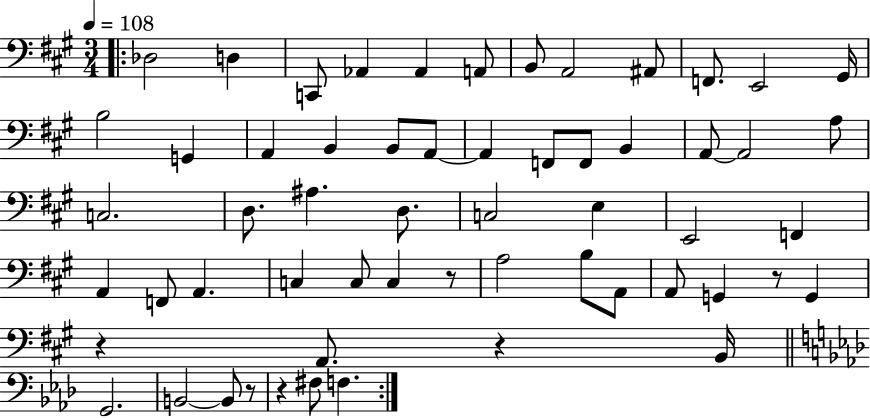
{
  \clef bass
  \numericTimeSignature
  \time 3/4
  \key a \major
  \tempo 4 = 108
  \repeat volta 2 { \bar ".|:" des2 d4 | c,8 aes,4 aes,4 a,8 | b,8 a,2 ais,8 | f,8. e,2 gis,16 | \break b2 g,4 | a,4 b,4 b,8 a,8~ | a,4 f,8 f,8 b,4 | a,8~ a,2 a8 | \break c2. | d8. ais4. d8. | c2 e4 | e,2 f,4 | \break a,4 f,8 a,4. | c4 c8 c4 r8 | a2 b8 a,8 | a,8 g,4 r8 g,4 | \break r4 a,8. r4 b,16 | \bar "||" \break \key aes \major g,2. | b,2~ b,8 r8 | r4 fis8 f4. | }
}